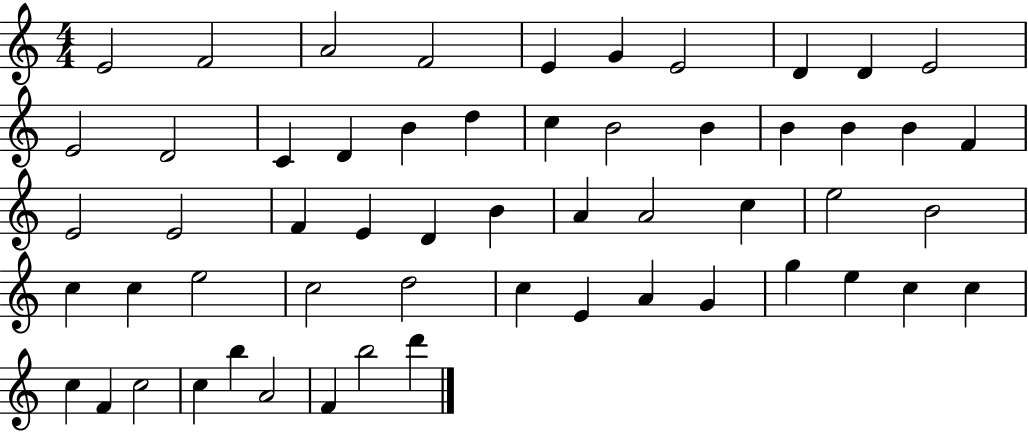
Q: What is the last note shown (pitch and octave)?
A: D6